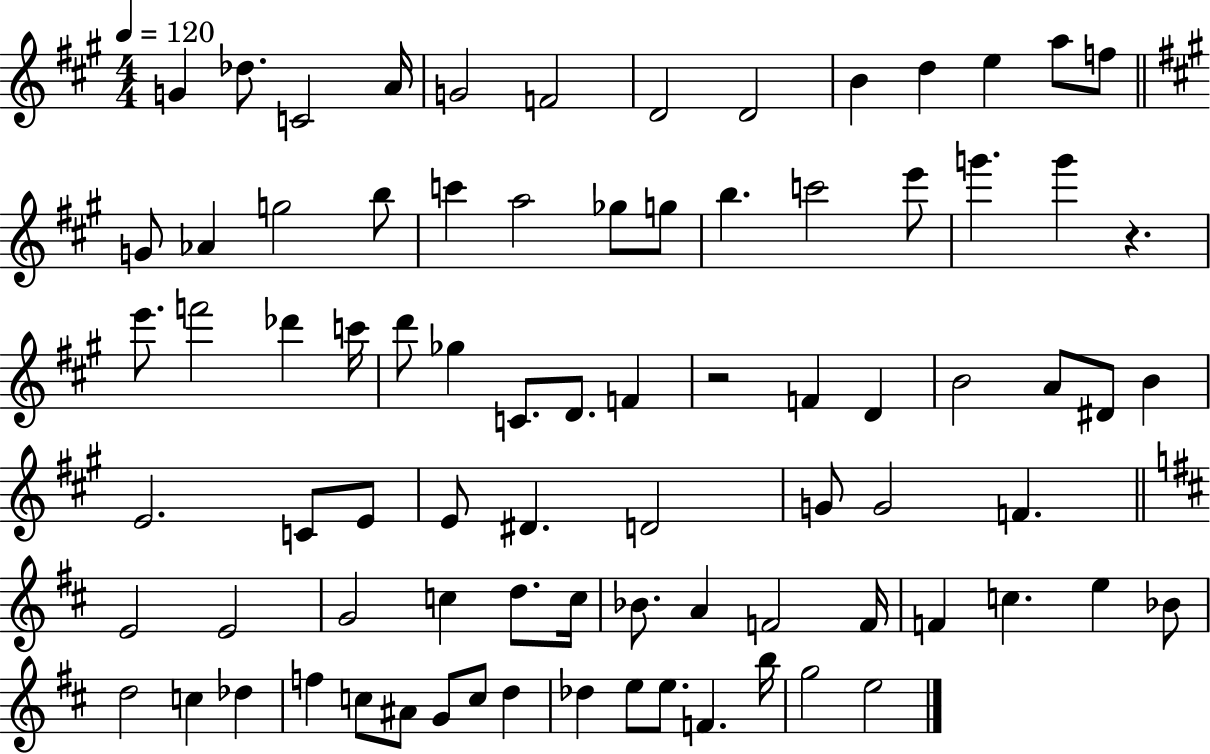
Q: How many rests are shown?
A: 2